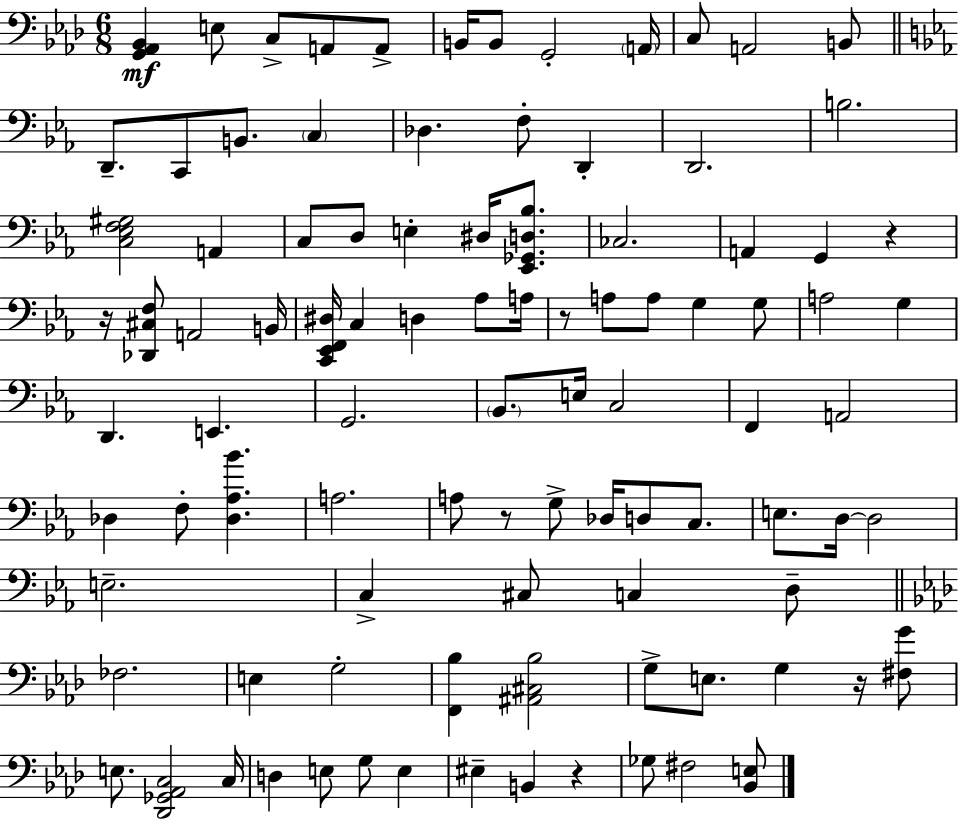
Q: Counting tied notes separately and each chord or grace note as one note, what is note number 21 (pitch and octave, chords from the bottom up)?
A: B3